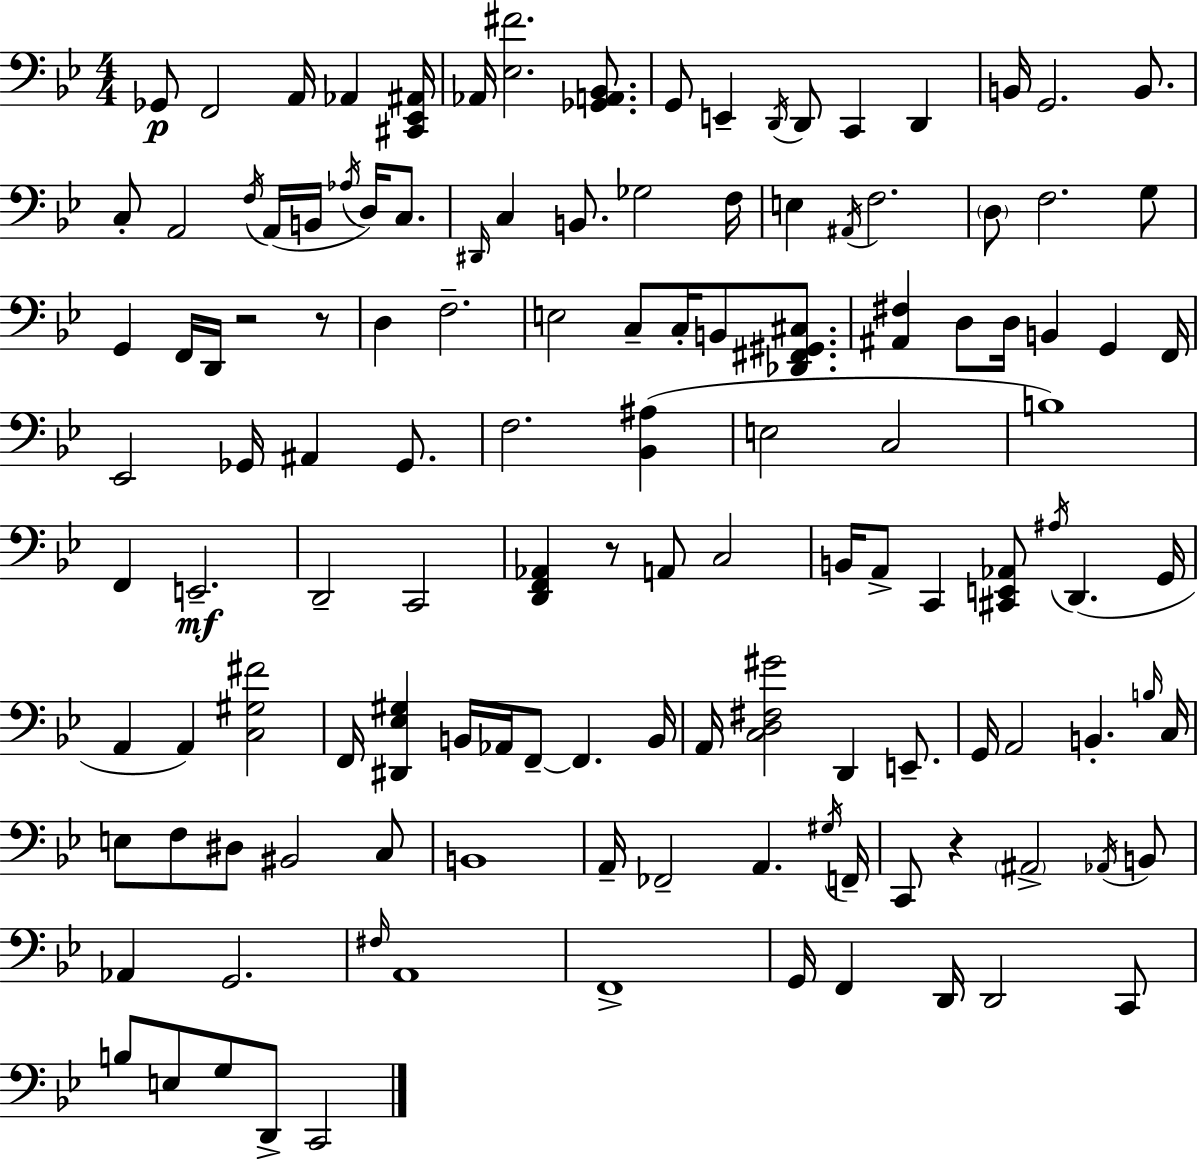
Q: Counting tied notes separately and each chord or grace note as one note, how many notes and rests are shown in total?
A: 128